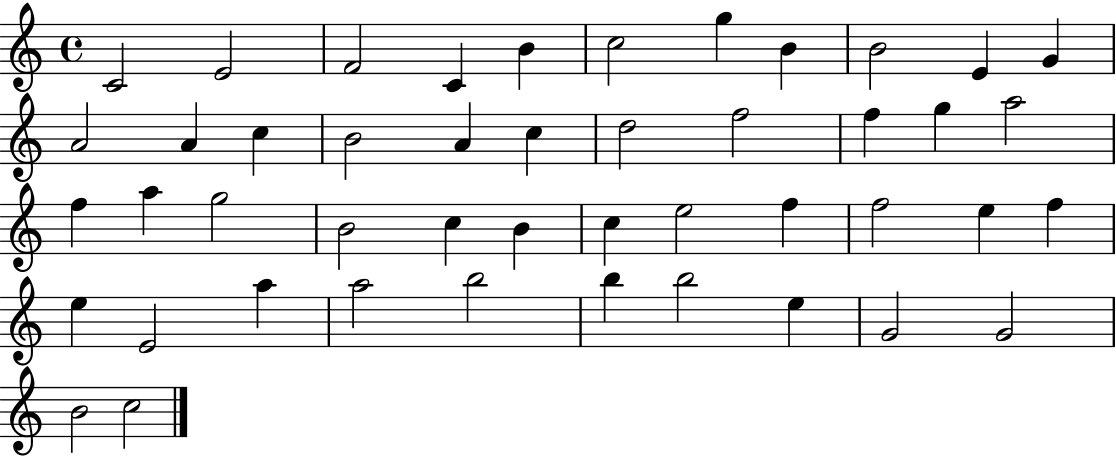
C4/h E4/h F4/h C4/q B4/q C5/h G5/q B4/q B4/h E4/q G4/q A4/h A4/q C5/q B4/h A4/q C5/q D5/h F5/h F5/q G5/q A5/h F5/q A5/q G5/h B4/h C5/q B4/q C5/q E5/h F5/q F5/h E5/q F5/q E5/q E4/h A5/q A5/h B5/h B5/q B5/h E5/q G4/h G4/h B4/h C5/h